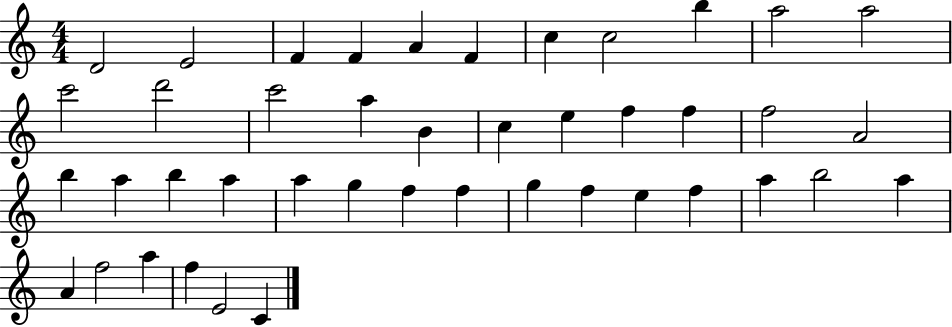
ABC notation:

X:1
T:
M:4/4
L:1/8
K:C
D4 E4 | F2 F2 A2 F2 | c2 c4 b2 | a4 a4 |
c'4 d'4 | c'4 a2 B2 | c2 e2 f2 f2 | f4 A4 |
b2 a2 b2 a2 | a2 g2 f2 f2 | g2 f2 e2 f2 | a2 b4 a2 |
A2 f4 a2 | f2 E4 C2 |]